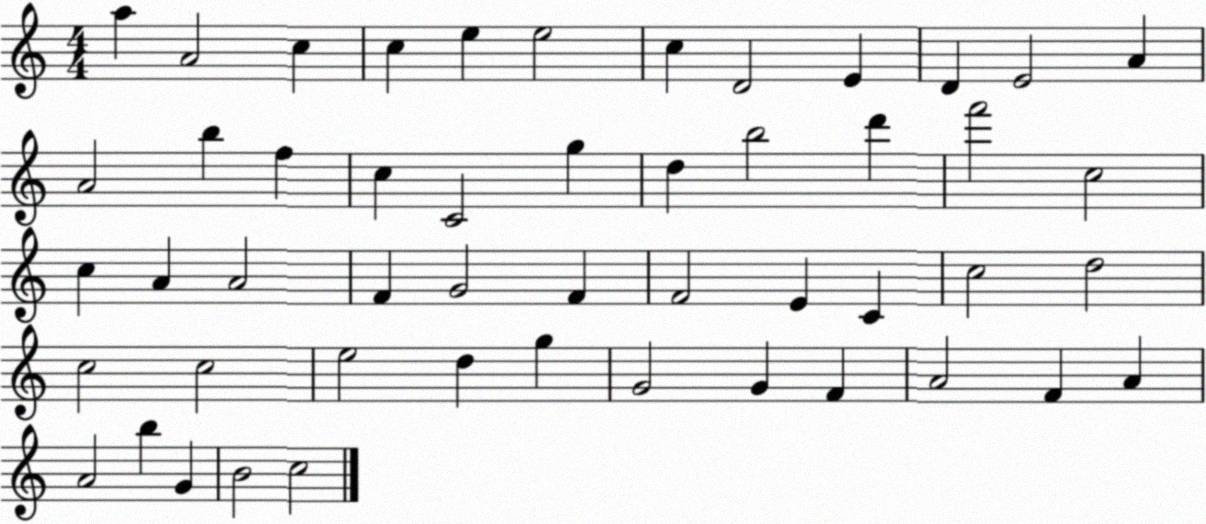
X:1
T:
M:4/4
L:1/8
K:C
a2 A4 c2 | c2 e2 e4 | c2 D4 E2 | D2 E4 A2 |
A4 b2 f2 | c2 C4 g2 | d2 b4 d'2 | f'4 c4 |
c2 A2 A4 | F2 G4 F2 | F4 E2 C2 | c4 d4 |
c4 c4 | e4 d2 g2 | G4 G2 F2 | A4 F2 A2 |
A4 b2 G2 | B4 c4 |]